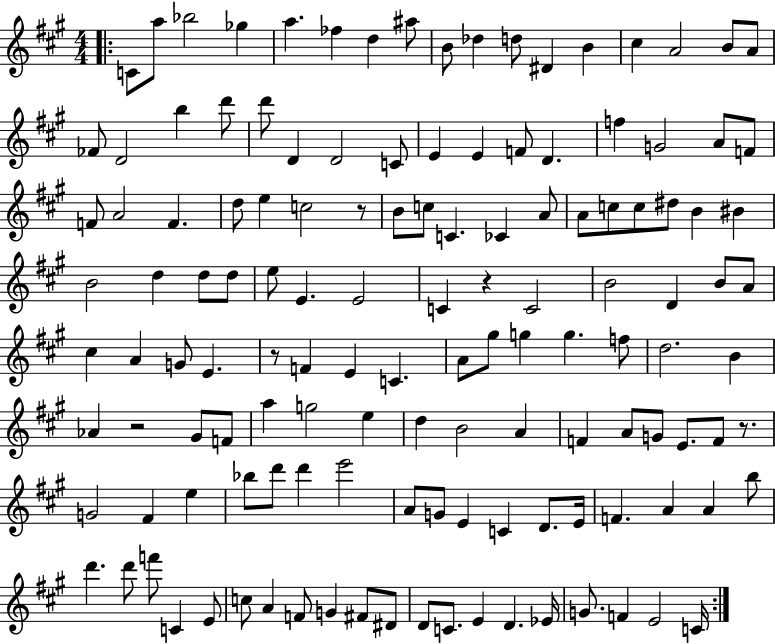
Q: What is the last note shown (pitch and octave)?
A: C4